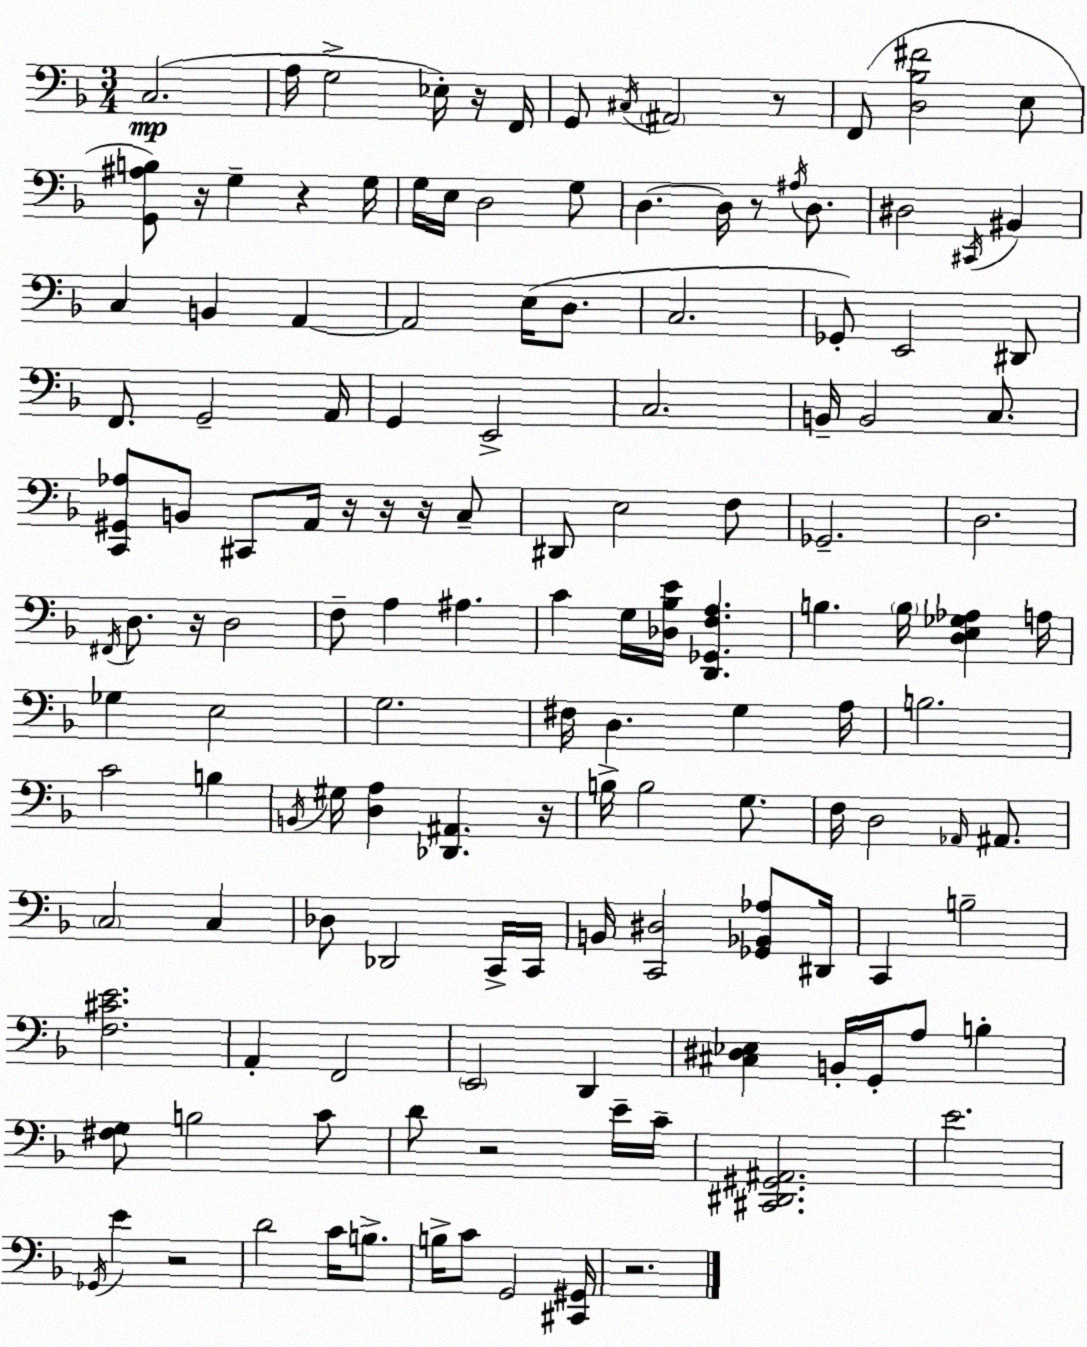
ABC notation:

X:1
T:
M:3/4
L:1/8
K:Dm clef=bass
(!mp!C,6 | A,/2 !accent!G,4 ._E,/2) z/2 F,,/2 | G,, {/^C,/2} ^A,,4 z | (F,, [D,B,^F]4 E, |
[G,,^A,=B,]) z/2 !tenuto!G,2 z2 G,/2 | G,/2 E,/2 D,4 G, | D,3- D,/2 z {/^A,/2} D,3/2 | ^D,4 {/^C,,/2} ^B,,2 |
C,2 =B,,2 A,,2- | A,,4 (E,/2 D,3/2 | C,6 | ._G,,) E,,4 ^D,, |
F,,3/2 !tenuto!G,,4 A,,/2 | G,,2 !accent!E,,4 | C,6 | !tenuto!=B,,/2 =B,,4 C,3/2 |
[C,,^G,,_A,] =B,, ^C,, =A,,/2 z/2 z/2 z/2 !tenuto!=C, | ^D,, E,4 F, | !tenuto!_G,,6 | D,6 |
{/^F,,/2} D,3/2 z/2 D,4 | !tenuto!F, A,2 ^A,3 | C2 G,/2 [_D,B,E]/2 [=D,,_G,,F,A,]3 | =B,3 =B,/2 [D,E,_G,_A,]2 =A,/2 |
_G,2 E,4 | G,6 | ^F,/2 D,3 G,2 A,/2 | =B,6 |
C4 =B,2 | {/=B,,/2} ^G,/2 [D,A,]2 [_D,,^A,,]3 z/2 | !accent!=B,/2 =B,4 G,3/2 | F,/2 D,4 {_A,,/2} ^A,,3/2 |
C,4 C,2 | _D, _D,,4 !accent!C,,/2 C,,/2 | =B,,/2 [C,,^D,]4 [_G,,_B,,_A,] ^D,,/2 | C,,2 !tenuto!=B,4 |
[F,^CE]6 | .A,,2 F,,4 | E,,4 D,,2 | [^C,^D,_E,]2 .=B,,/2 .G,,/2 A, .=B,2 |
[^F,G,] =B,4 C | D z4 !tenuto!E/2 !tenuto!C/2 | [^C,,^D,,^G,,^A,,]6 | E6 |
{/_G,,/2} E2 z4 | D4 C/2 !accent!=B,3/2 | !accent!=B,/2 C G,,4 [^C,,^G,,]/2 | z6 |]